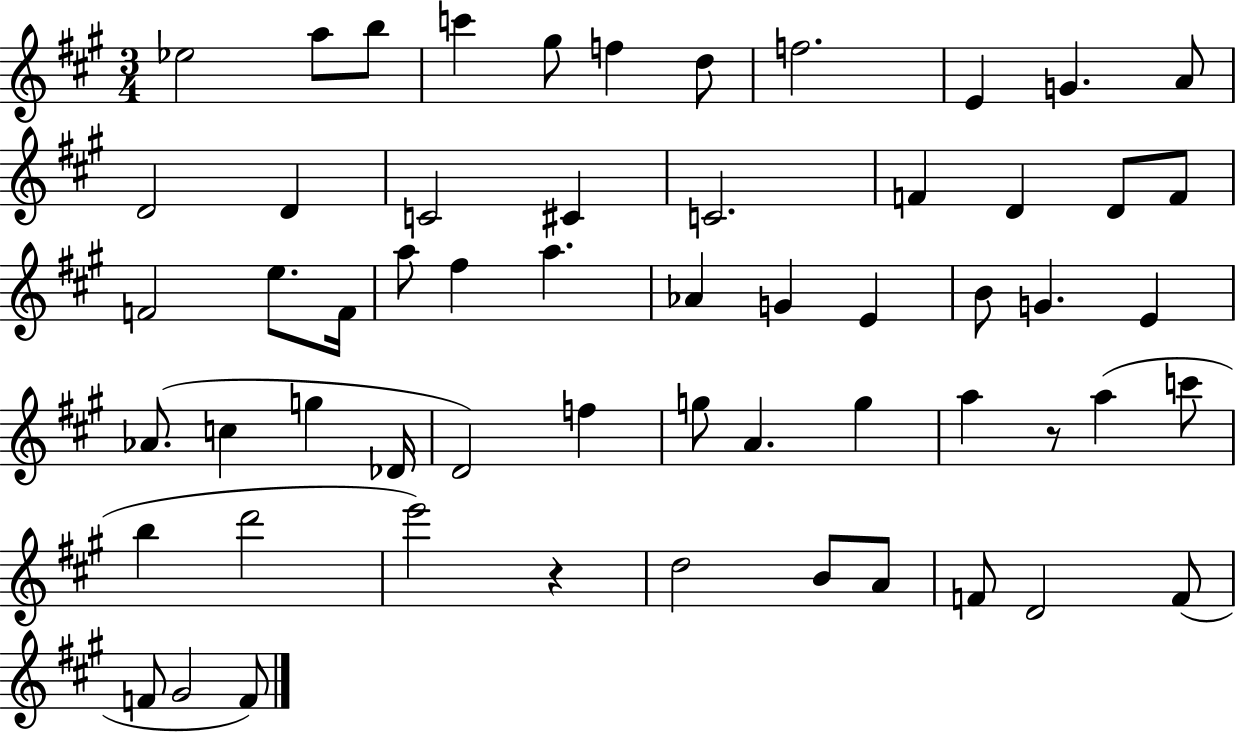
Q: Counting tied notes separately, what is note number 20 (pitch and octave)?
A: F4